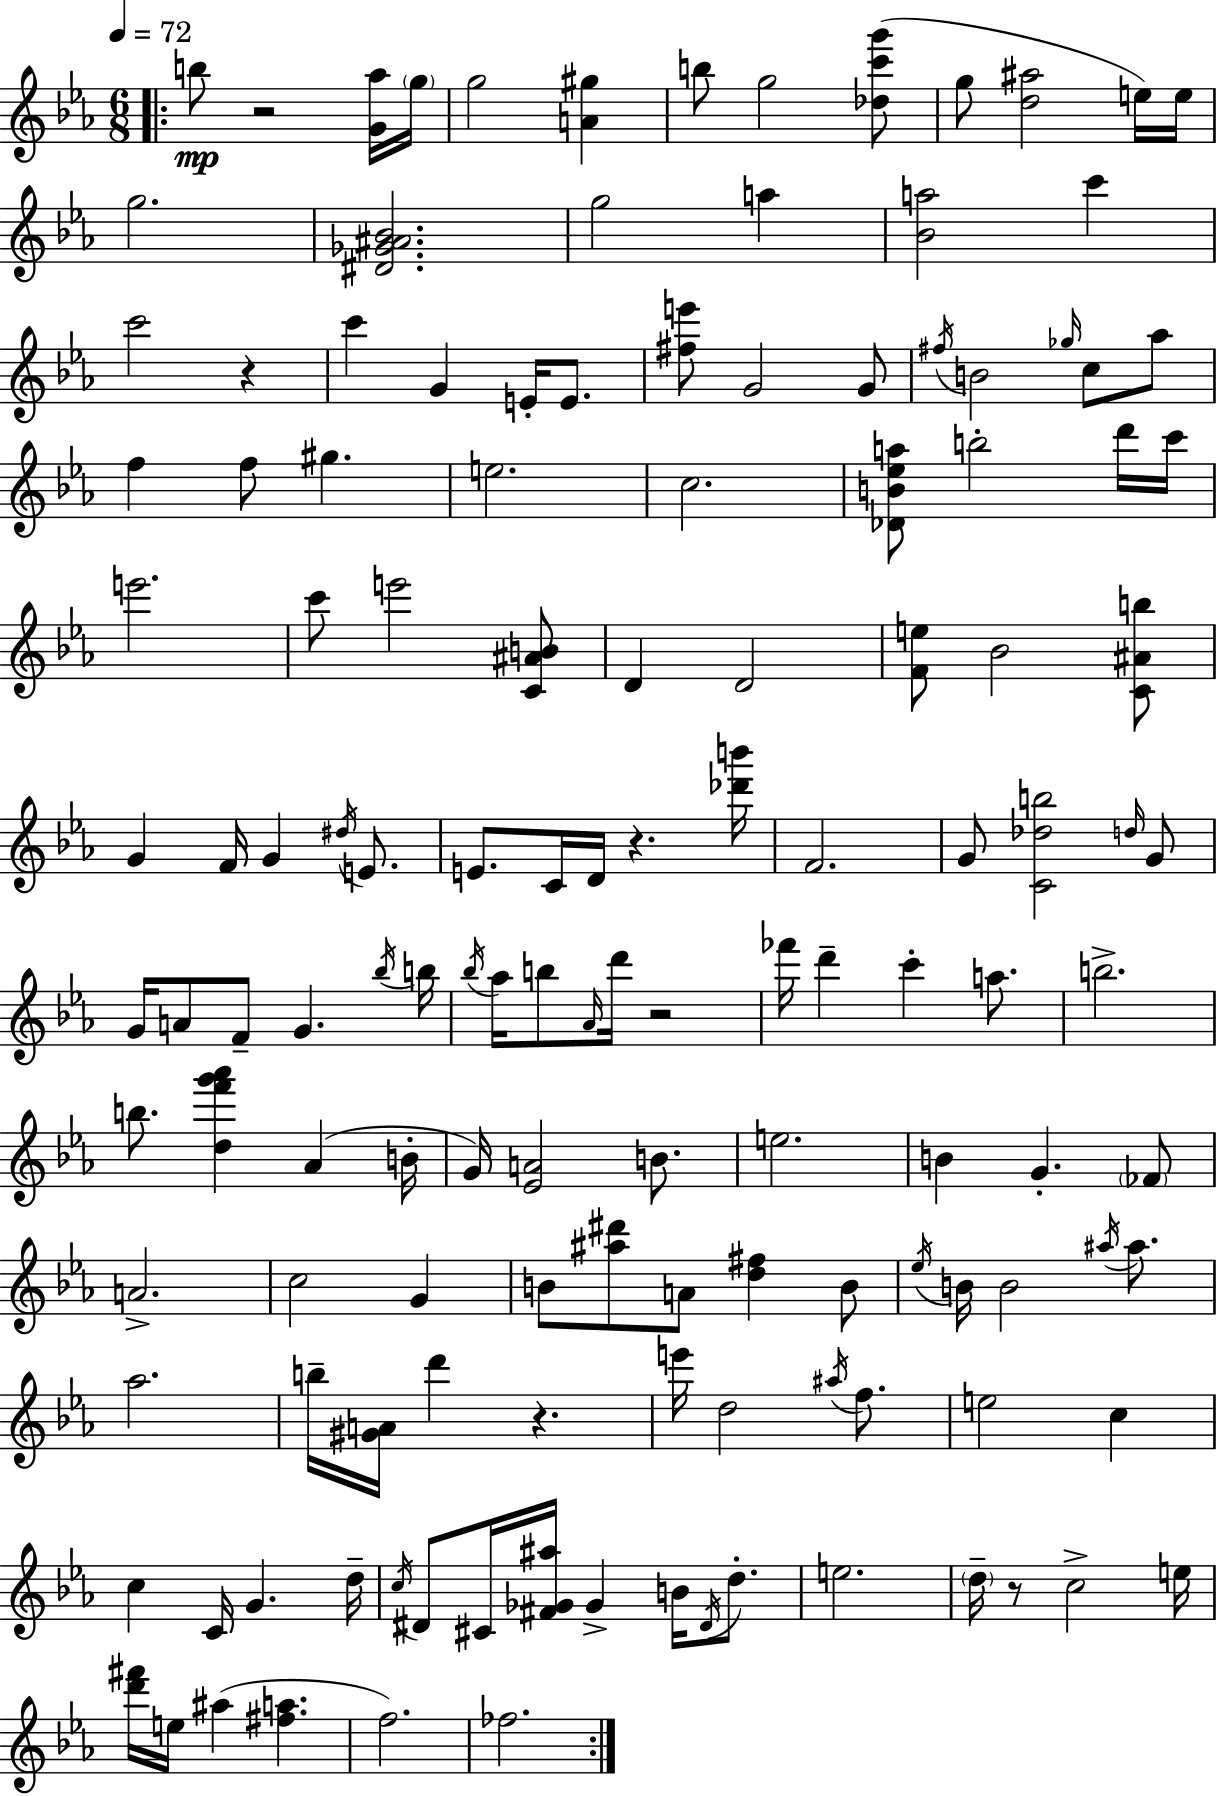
X:1
T:
M:6/8
L:1/8
Q:1/4=72
K:Cm
|: !mp!=b z4 [Ga]/2 g/2 | g4 [=A^g]2 | =b g4 ([_dc'g'] | g [d^a]4 =e/2) =e/2 |
g6 | [^D_G^AB]6 | g4 =a2 | [B=a]4 c'2 |
c'4 z2 | c'2 G2 .=E/2 =E3/2 | [^f=e'] G4 G | {/^f/2} =B4 {_g/2} c a |
f2 f ^g3 | =e6 | c6 | [_D=Be=a] .=b4 =d'/2 c'/2 |
=e'6 | c' =e'4 [C^A=B] | D2 D4 | [F=e] B4 [C^A=b] |
G2 F/2 G2 {/^d/2} =E3/2 | =E3/2 C/2 D/2 z3 [_d'=b']/2 | F6 | G [C_d=b]4 {=d/2} G |
G/2 =A !tenuto!F G3 {/b/2} =b/2 | {/b/2} a/2 =b {A/2} d'/2 z4 | _f'/2 !tenuto!d'2 .c'2 =a3/2 | !accent!=b6 |
=b3/2 [df'g'a']2 (A2 .=B/2 | G/2) [E=A]4 =B3/2 | =e6 | =B2 .G3 _F |
!accent!=A6 | c4 G2 | =B [^a^d'] =A [=d^f]2 =B | {/e/2} =B/2 =B4 {/^a/2} ^a3/2 |
a6 | !tenuto!=b/2 [^G=A]/2 d'2 z3 | =e'/2 d4 {/^a/2} f3/2 | =e4 c2 |
c2 C/2 G3 !tenuto!d/2 | {/c/2} ^D ^C/2 [^F_G^a]/2 !accent!_G2 =B/2 {/^D/2} .=d3/2 | =e6 | !tenuto!d/2 z !accent!c4 =e/2 |
[d'^f']/2 =e/2 (^a2 [^f=a]3 | f6) | _f6 :|